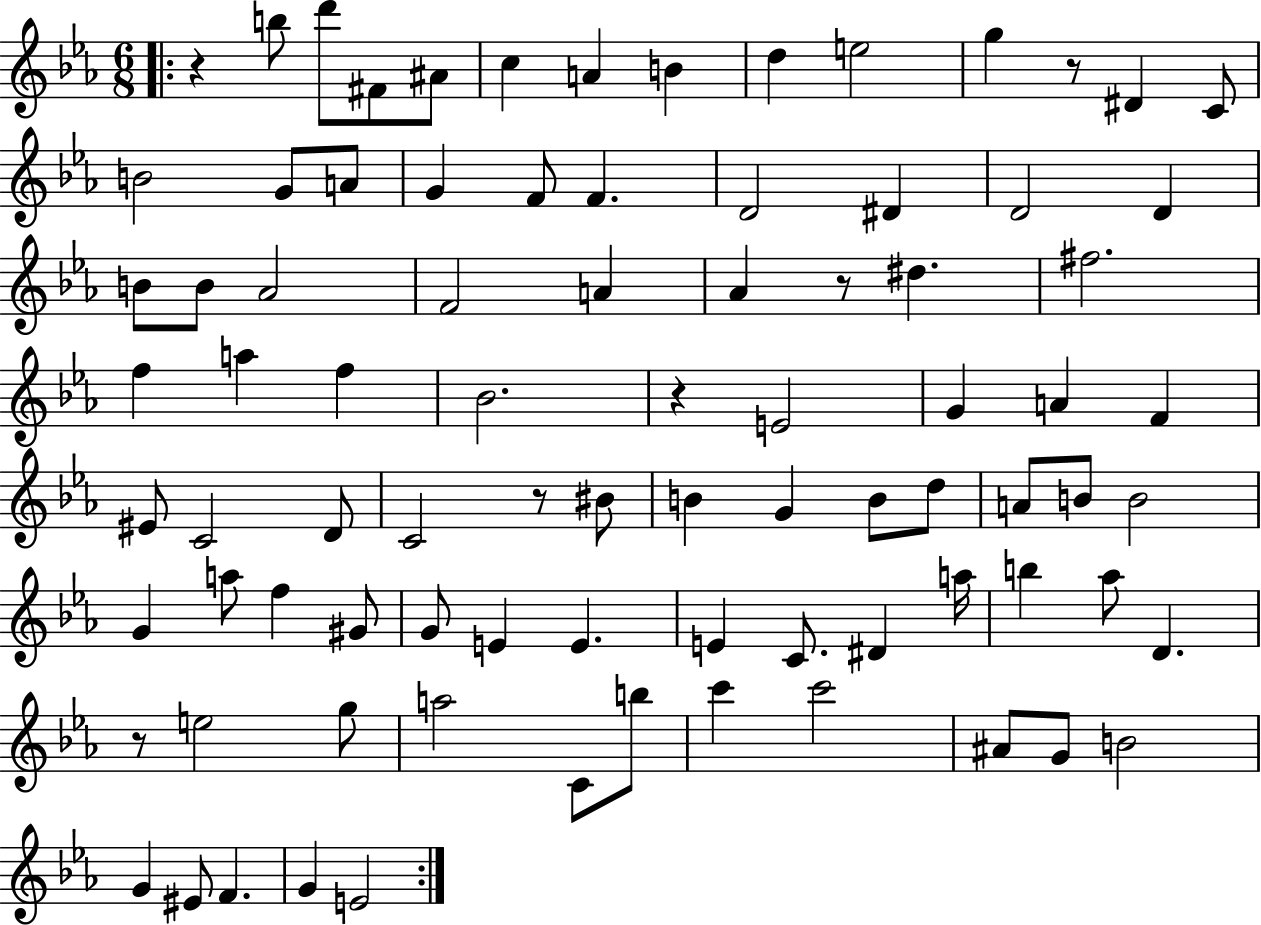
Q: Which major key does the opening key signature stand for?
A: Eb major